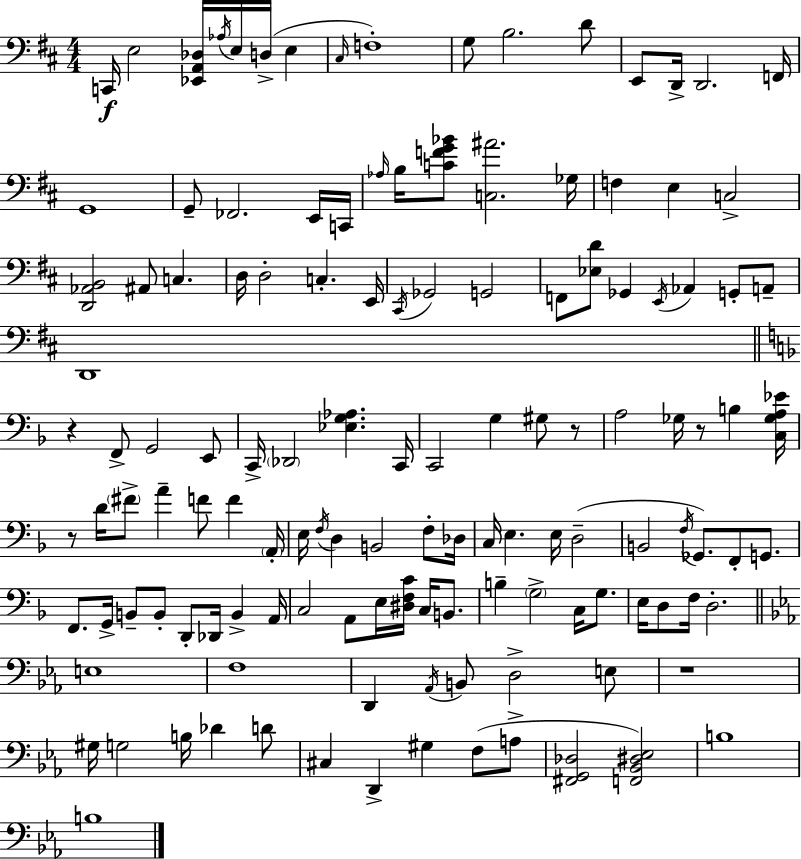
C2/s E3/h [Eb2,A2,Db3]/s {Ab3/s} E3/s D3/s E3/q {C#3/s} F3/w G3/e B3/h. D4/e E2/e D2/s D2/h. F2/s G2/w G2/e Fb2/h. E2/s C2/s {Ab3/s} B3/s [C4,F4,G4,Bb4]/e [C3,A#4]/h. Gb3/s F3/q E3/q C3/h [D2,Ab2,B2]/h A#2/e C3/q. D3/s D3/h C3/q. E2/s {C#2/s} Gb2/h G2/h F2/e [Eb3,D4]/e Gb2/q {E2/s} Ab2/q G2/e A2/e D2/w R/q F2/e G2/h E2/e C2/s Db2/h [Eb3,G3,Ab3]/q. C2/s C2/h G3/q G#3/e R/e A3/h Gb3/s R/e B3/q [C3,Gb3,A3,Eb4]/s R/e D4/s F#4/e A4/q F4/e F4/q A2/s E3/s {F3/s} D3/q B2/h F3/e Db3/s C3/s E3/q. E3/s D3/h B2/h {F3/s} Gb2/e. F2/e G2/e. F2/e. G2/s B2/e B2/e D2/e Db2/s B2/q A2/s C3/h A2/e E3/s [D#3,F3,C4]/s C3/s B2/e. B3/q G3/h C3/s G3/e. E3/s D3/e F3/s D3/h. E3/w F3/w D2/q {Ab2/s} B2/e D3/h E3/e R/w G#3/s G3/h B3/s Db4/q D4/e C#3/q D2/q G#3/q F3/e A3/e [F#2,G2,Db3]/h [F2,Bb2,D#3,Eb3]/h B3/w B3/w